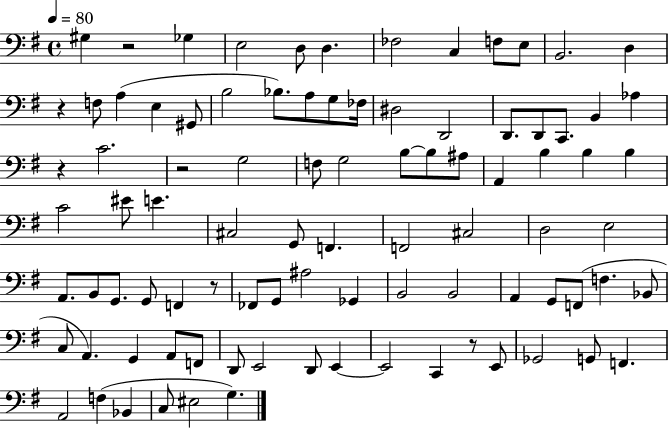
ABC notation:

X:1
T:
M:C
L:1/8
Q:1/4=80
K:G clef=bass
^G,2 z4 _G,2 | E,4 D, D,3 | _F,4 C,2 =F, E, | B,,6 D,2 |
z2 =F, (A,2 E,2 ^G,, | B,4 _B,3/2) A, G, _F,/2 | ^D,4 =D,,4 | D,,3/2 D,, C,,3/2 B,,2 _A,2 |
z2 C6 | z4 G,4 | =F, G,4 B,- B, ^A, | A,,2 B,2 B,2 B,2 |
C4 ^E =E3 | ^C,4 G,, =F,,3 | =F,,4 ^C,4 | D,4 E,4 |
A,,3/2 B,, G,,3/2 G,, =F,,2 z | _F,, G,, ^A,4 _G,,2 | B,,4 B,,4 | A,,2 G,, (=F,, =F,3 _B,, |
C, A,,3) G,,2 A,, =F,, | D,, E,,4 D,, E,,2- | E,,4 C,,2 z E,, | _G,,4 =G,, =F,,3 |
A,,4 (=F,2 _B,,2 | C, ^E,4 G,3) |]